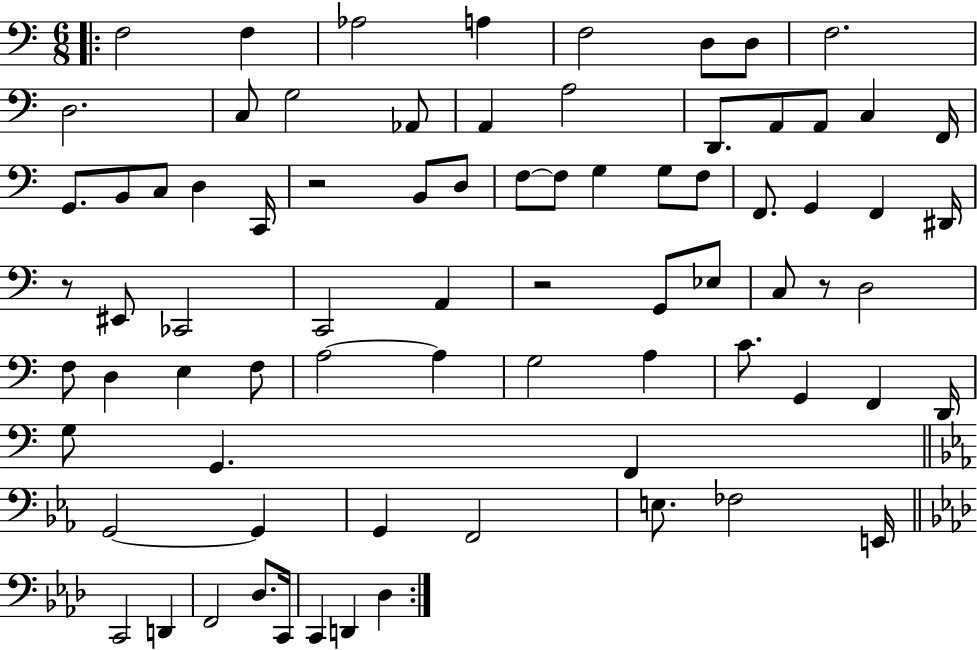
X:1
T:
M:6/8
L:1/8
K:C clef=bass
|: F,4 F,2 | _A,4 =A,2 | F,4 D, D, | F,6 |
D,6 | C, G,4 _A,, | A,,2 A,4 | D,,3/2 A,, A,, C,2 F,,/2 |
G,,3/2 B,, C, D,2 C,,/2 | z4 B,, D, | F,- F, G,2 G, F, | F,,3/2 G,,2 F,,2 ^D,,/2 |
z ^E,, _C,,4 | C,,4 A,,2 | z4 G,, _E, | C, z D,4 |
F, D,2 E,2 F, | A,4- A,2 | G,4 A,2 | C3/2 G,,2 F,,2 D,,/2 |
G, G,,3 F,,2 ||
K:Eb clef=bass
G,,4- G,,2 | G,,2 F,,4 | =E,3/2 _F,4 =E,,/2 ||
K:Ab clef=bass
C,,4 =D,,2 | F,,4 D,3/2 C,,/2 | C,,2 =D,,2 _D,2 :|